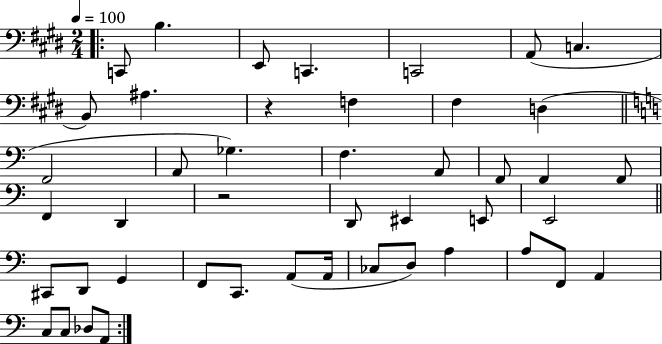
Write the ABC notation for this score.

X:1
T:
M:2/4
L:1/8
Q:1/4=100
K:E clef=bass
|: =C,, B,3 | E,, =C,,3 | =C,,4 | (A,, =C,3 |
B,,) ^A,3 | z2 =F,2 | F,2 (=D,2 ||
K:Am clef=bass
F,,4 | A,, _G,3) | F,3 A,, | F,, F,,2 F,, |
F,,2 D,,2 | z4 | D,, ^E,,2 =E,, | E,,4 ||
K:C clef=bass
^C,, D,, G,,2 | F,, C,,3/2 (A,, A,,/2 | _C, D,) A,2 | A, F,, A,,2 |
C, C, _D, A,, :|